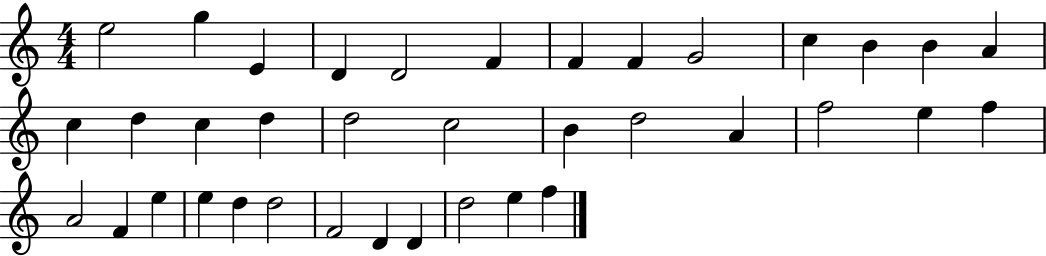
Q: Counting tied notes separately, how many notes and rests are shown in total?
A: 37